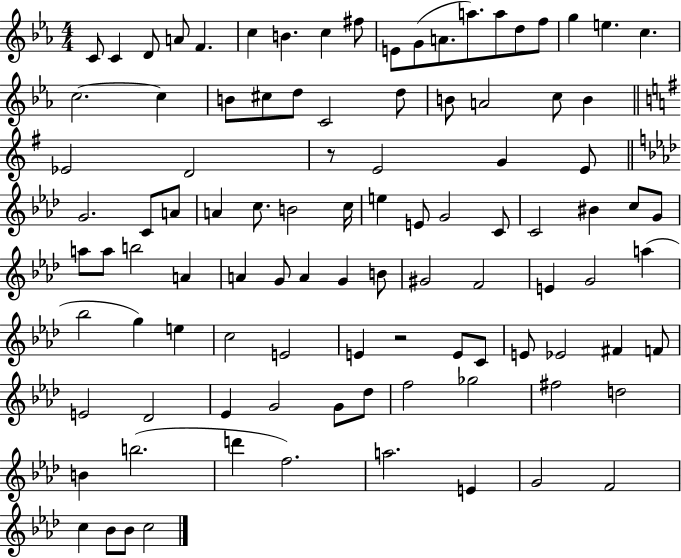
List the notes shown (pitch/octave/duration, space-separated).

C4/e C4/q D4/e A4/e F4/q. C5/q B4/q. C5/q F#5/e E4/e G4/e A4/e. A5/e. A5/e D5/e F5/e G5/q E5/q. C5/q. C5/h. C5/q B4/e C#5/e D5/e C4/h D5/e B4/e A4/h C5/e B4/q Eb4/h D4/h R/e E4/h G4/q E4/e G4/h. C4/e A4/e A4/q C5/e. B4/h C5/s E5/q E4/e G4/h C4/e C4/h B#4/q C5/e G4/e A5/e A5/e B5/h A4/q A4/q G4/e A4/q G4/q B4/e G#4/h F4/h E4/q G4/h A5/q Bb5/h G5/q E5/q C5/h E4/h E4/q R/h E4/e C4/e E4/e Eb4/h F#4/q F4/e E4/h Db4/h Eb4/q G4/h G4/e Db5/e F5/h Gb5/h F#5/h D5/h B4/q B5/h. D6/q F5/h. A5/h. E4/q G4/h F4/h C5/q Bb4/e Bb4/e C5/h